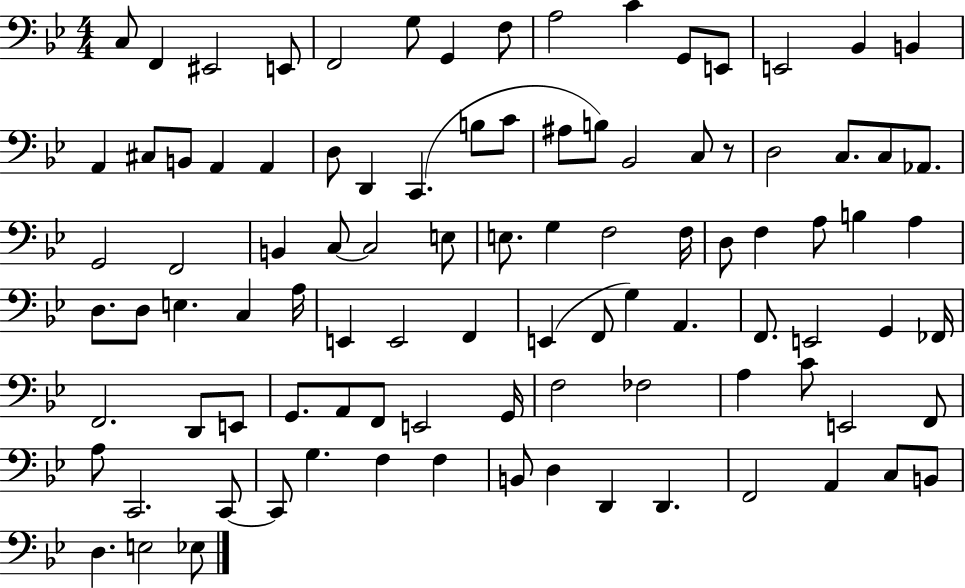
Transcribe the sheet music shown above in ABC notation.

X:1
T:
M:4/4
L:1/8
K:Bb clef=bass
C, F,,2 ^E,,4 =E,, | F,,4 G, G,,2 F, | A,4 C2 G,, =E,, | =E,,4 B,,2 =B,,2 |
A,,2 ^C, =B,, A,,2 A,,2 | D, D,,2 (C,,3 =B, C | ^A, =B,) _B,,4 C, z | D,4 C,3/2 C, _A,,3/2 |
G,,4 F,,4 | =B,,2 C,- C,4 =E, | =E,3/2 G,2 F,4 F,/2 | D, F,2 A, =B,2 A,2 |
D,3/2 D, =E,3 C,2 A,/2 | =E,,2 =E,,4 F,,2 | (=E,,2 F,, G,2) A,,3 | F,,3/2 =E,,4 G,,2 _F,,/2 |
F,,6 D,, =E,, | G,,3/2 A,, F,, =E,,4 G,,/2 | F,4 _F,4 | A,2 C =E,,4 F,, |
A, C,,6 C,,- | C,, G,3 F,2 F,2 | =B,, D,2 D,,2 D,,3 | F,,4 A,,2 C, =B,, |
D,3 =E,4 _E, |]